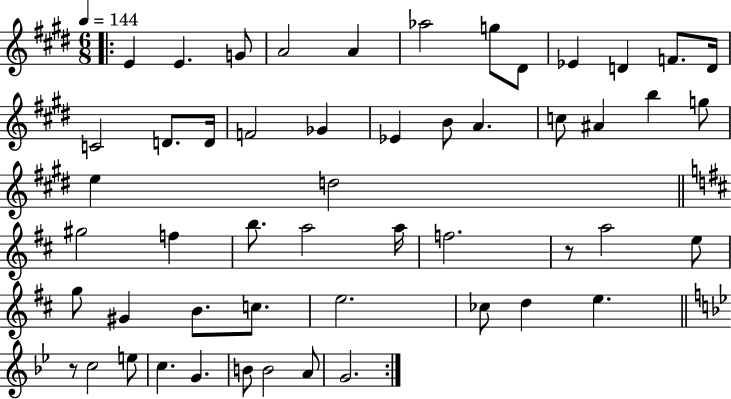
{
  \clef treble
  \numericTimeSignature
  \time 6/8
  \key e \major
  \tempo 4 = 144
  \repeat volta 2 { \bar ".|:" e'4 e'4. g'8 | a'2 a'4 | aes''2 g''8 dis'8 | ees'4 d'4 f'8. d'16 | \break c'2 d'8. d'16 | f'2 ges'4 | ees'4 b'8 a'4. | c''8 ais'4 b''4 g''8 | \break e''4 d''2 | \bar "||" \break \key d \major gis''2 f''4 | b''8. a''2 a''16 | f''2. | r8 a''2 e''8 | \break g''8 gis'4 b'8. c''8. | e''2. | ces''8 d''4 e''4. | \bar "||" \break \key g \minor r8 c''2 e''8 | c''4. g'4. | b'8 b'2 a'8 | g'2. | \break }
}